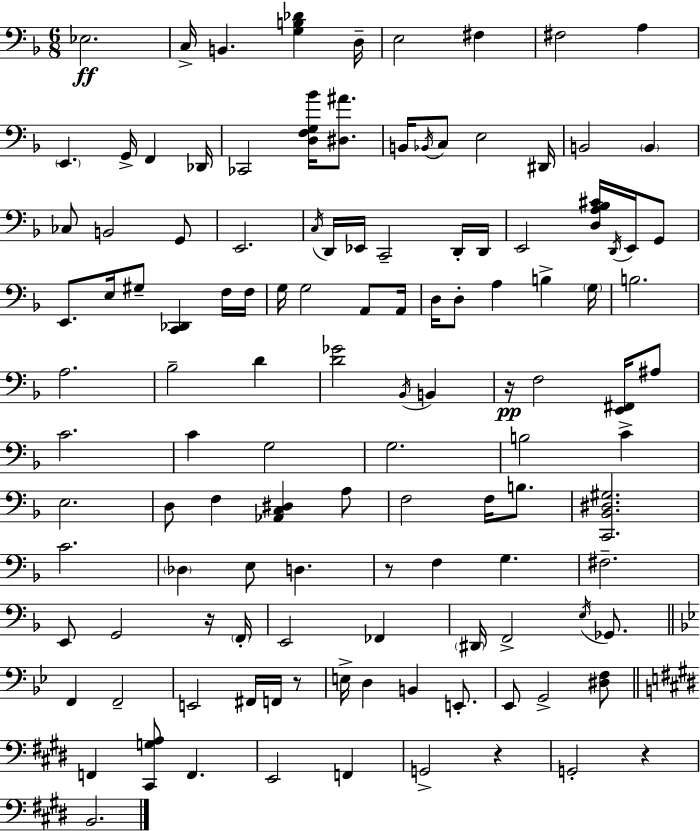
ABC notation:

X:1
T:
M:6/8
L:1/8
K:Dm clef=bass
!ff!_E,6 | !accent!C,/2 =B,,3 [G,=B,_D]2 !tenuto!=D,/2 | E,4 ^F,2 | ^F,4 A,2 |
E,,3 !accent!G,,/2 F,,2 _D,,/2 | _C,,4 [D,F,G,B]/2 [^D,^A]3/2 | =B,,/2 {/_B,,/2} C, E,4 ^D,,/2 | =B,,4 =B,,2 |
_C, =B,,4 G,, | E,,6 | {/C,/2} D,,/2 _E,,/2 !tenuto!C,,4 .D,,/2 D,,/2 | E,,4 [D,A,B,^C]/2 {/D,,/2} E,,/2 G,, |
E,,3/2 E,/2 !tenuto!^G, [C,,_D,,]2 F,/2 F,/2 | G,/2 G,4 A,, A,,/2 | D,/2 .D, A,2 !accent!=B,2 G,/2 | =B,6 |
A,6 | !tenuto!B,4 D2 | [D_G]4 {/B,,/2} =B,,2 | !pp!z/2 F,4 [E,,^F,,]/2 ^A, |
C6 | C2 G,4 | G,6 | =B,4 !accent!C2 |
E,6 | D, F,2 [_A,,C,^D,]2 =A, | F,4 F,/2 =B,3/2 | [C,,B,,^D,^G,]6 |
C6 | _D,2 E, =D,3 | z F,2 G,3 | !tenuto!^F,6 |
E,, G,,4 z/2 .F,,/2 | E,,4 _F,,2 | ^D,,/2 !accent!F,,4 {/E,/2} _G,,3/2 ||
K:Bb clef=bass
F,,2 !tenuto!F,,4 | =E,,4 ^F,,/2 =F,,/2 z | !accent!=E,/2 D,2 =B,,2 .=E,,3/2 | E,, !accent!G,,4 [^D,F,] ||
K:E clef=bass
=F,,2 [C,,=G,A,] =F,,3 | E,,4 =F,,2 | !accent!=G,,4 z2 | .=G,,4 z2 |
B,,6 |]